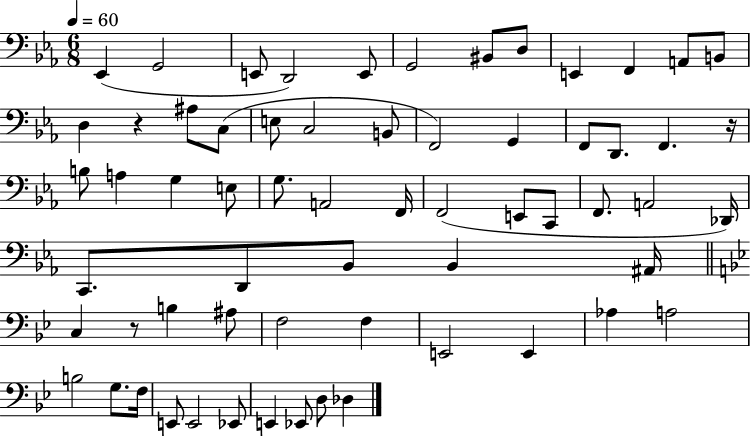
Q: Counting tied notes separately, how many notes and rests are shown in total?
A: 63